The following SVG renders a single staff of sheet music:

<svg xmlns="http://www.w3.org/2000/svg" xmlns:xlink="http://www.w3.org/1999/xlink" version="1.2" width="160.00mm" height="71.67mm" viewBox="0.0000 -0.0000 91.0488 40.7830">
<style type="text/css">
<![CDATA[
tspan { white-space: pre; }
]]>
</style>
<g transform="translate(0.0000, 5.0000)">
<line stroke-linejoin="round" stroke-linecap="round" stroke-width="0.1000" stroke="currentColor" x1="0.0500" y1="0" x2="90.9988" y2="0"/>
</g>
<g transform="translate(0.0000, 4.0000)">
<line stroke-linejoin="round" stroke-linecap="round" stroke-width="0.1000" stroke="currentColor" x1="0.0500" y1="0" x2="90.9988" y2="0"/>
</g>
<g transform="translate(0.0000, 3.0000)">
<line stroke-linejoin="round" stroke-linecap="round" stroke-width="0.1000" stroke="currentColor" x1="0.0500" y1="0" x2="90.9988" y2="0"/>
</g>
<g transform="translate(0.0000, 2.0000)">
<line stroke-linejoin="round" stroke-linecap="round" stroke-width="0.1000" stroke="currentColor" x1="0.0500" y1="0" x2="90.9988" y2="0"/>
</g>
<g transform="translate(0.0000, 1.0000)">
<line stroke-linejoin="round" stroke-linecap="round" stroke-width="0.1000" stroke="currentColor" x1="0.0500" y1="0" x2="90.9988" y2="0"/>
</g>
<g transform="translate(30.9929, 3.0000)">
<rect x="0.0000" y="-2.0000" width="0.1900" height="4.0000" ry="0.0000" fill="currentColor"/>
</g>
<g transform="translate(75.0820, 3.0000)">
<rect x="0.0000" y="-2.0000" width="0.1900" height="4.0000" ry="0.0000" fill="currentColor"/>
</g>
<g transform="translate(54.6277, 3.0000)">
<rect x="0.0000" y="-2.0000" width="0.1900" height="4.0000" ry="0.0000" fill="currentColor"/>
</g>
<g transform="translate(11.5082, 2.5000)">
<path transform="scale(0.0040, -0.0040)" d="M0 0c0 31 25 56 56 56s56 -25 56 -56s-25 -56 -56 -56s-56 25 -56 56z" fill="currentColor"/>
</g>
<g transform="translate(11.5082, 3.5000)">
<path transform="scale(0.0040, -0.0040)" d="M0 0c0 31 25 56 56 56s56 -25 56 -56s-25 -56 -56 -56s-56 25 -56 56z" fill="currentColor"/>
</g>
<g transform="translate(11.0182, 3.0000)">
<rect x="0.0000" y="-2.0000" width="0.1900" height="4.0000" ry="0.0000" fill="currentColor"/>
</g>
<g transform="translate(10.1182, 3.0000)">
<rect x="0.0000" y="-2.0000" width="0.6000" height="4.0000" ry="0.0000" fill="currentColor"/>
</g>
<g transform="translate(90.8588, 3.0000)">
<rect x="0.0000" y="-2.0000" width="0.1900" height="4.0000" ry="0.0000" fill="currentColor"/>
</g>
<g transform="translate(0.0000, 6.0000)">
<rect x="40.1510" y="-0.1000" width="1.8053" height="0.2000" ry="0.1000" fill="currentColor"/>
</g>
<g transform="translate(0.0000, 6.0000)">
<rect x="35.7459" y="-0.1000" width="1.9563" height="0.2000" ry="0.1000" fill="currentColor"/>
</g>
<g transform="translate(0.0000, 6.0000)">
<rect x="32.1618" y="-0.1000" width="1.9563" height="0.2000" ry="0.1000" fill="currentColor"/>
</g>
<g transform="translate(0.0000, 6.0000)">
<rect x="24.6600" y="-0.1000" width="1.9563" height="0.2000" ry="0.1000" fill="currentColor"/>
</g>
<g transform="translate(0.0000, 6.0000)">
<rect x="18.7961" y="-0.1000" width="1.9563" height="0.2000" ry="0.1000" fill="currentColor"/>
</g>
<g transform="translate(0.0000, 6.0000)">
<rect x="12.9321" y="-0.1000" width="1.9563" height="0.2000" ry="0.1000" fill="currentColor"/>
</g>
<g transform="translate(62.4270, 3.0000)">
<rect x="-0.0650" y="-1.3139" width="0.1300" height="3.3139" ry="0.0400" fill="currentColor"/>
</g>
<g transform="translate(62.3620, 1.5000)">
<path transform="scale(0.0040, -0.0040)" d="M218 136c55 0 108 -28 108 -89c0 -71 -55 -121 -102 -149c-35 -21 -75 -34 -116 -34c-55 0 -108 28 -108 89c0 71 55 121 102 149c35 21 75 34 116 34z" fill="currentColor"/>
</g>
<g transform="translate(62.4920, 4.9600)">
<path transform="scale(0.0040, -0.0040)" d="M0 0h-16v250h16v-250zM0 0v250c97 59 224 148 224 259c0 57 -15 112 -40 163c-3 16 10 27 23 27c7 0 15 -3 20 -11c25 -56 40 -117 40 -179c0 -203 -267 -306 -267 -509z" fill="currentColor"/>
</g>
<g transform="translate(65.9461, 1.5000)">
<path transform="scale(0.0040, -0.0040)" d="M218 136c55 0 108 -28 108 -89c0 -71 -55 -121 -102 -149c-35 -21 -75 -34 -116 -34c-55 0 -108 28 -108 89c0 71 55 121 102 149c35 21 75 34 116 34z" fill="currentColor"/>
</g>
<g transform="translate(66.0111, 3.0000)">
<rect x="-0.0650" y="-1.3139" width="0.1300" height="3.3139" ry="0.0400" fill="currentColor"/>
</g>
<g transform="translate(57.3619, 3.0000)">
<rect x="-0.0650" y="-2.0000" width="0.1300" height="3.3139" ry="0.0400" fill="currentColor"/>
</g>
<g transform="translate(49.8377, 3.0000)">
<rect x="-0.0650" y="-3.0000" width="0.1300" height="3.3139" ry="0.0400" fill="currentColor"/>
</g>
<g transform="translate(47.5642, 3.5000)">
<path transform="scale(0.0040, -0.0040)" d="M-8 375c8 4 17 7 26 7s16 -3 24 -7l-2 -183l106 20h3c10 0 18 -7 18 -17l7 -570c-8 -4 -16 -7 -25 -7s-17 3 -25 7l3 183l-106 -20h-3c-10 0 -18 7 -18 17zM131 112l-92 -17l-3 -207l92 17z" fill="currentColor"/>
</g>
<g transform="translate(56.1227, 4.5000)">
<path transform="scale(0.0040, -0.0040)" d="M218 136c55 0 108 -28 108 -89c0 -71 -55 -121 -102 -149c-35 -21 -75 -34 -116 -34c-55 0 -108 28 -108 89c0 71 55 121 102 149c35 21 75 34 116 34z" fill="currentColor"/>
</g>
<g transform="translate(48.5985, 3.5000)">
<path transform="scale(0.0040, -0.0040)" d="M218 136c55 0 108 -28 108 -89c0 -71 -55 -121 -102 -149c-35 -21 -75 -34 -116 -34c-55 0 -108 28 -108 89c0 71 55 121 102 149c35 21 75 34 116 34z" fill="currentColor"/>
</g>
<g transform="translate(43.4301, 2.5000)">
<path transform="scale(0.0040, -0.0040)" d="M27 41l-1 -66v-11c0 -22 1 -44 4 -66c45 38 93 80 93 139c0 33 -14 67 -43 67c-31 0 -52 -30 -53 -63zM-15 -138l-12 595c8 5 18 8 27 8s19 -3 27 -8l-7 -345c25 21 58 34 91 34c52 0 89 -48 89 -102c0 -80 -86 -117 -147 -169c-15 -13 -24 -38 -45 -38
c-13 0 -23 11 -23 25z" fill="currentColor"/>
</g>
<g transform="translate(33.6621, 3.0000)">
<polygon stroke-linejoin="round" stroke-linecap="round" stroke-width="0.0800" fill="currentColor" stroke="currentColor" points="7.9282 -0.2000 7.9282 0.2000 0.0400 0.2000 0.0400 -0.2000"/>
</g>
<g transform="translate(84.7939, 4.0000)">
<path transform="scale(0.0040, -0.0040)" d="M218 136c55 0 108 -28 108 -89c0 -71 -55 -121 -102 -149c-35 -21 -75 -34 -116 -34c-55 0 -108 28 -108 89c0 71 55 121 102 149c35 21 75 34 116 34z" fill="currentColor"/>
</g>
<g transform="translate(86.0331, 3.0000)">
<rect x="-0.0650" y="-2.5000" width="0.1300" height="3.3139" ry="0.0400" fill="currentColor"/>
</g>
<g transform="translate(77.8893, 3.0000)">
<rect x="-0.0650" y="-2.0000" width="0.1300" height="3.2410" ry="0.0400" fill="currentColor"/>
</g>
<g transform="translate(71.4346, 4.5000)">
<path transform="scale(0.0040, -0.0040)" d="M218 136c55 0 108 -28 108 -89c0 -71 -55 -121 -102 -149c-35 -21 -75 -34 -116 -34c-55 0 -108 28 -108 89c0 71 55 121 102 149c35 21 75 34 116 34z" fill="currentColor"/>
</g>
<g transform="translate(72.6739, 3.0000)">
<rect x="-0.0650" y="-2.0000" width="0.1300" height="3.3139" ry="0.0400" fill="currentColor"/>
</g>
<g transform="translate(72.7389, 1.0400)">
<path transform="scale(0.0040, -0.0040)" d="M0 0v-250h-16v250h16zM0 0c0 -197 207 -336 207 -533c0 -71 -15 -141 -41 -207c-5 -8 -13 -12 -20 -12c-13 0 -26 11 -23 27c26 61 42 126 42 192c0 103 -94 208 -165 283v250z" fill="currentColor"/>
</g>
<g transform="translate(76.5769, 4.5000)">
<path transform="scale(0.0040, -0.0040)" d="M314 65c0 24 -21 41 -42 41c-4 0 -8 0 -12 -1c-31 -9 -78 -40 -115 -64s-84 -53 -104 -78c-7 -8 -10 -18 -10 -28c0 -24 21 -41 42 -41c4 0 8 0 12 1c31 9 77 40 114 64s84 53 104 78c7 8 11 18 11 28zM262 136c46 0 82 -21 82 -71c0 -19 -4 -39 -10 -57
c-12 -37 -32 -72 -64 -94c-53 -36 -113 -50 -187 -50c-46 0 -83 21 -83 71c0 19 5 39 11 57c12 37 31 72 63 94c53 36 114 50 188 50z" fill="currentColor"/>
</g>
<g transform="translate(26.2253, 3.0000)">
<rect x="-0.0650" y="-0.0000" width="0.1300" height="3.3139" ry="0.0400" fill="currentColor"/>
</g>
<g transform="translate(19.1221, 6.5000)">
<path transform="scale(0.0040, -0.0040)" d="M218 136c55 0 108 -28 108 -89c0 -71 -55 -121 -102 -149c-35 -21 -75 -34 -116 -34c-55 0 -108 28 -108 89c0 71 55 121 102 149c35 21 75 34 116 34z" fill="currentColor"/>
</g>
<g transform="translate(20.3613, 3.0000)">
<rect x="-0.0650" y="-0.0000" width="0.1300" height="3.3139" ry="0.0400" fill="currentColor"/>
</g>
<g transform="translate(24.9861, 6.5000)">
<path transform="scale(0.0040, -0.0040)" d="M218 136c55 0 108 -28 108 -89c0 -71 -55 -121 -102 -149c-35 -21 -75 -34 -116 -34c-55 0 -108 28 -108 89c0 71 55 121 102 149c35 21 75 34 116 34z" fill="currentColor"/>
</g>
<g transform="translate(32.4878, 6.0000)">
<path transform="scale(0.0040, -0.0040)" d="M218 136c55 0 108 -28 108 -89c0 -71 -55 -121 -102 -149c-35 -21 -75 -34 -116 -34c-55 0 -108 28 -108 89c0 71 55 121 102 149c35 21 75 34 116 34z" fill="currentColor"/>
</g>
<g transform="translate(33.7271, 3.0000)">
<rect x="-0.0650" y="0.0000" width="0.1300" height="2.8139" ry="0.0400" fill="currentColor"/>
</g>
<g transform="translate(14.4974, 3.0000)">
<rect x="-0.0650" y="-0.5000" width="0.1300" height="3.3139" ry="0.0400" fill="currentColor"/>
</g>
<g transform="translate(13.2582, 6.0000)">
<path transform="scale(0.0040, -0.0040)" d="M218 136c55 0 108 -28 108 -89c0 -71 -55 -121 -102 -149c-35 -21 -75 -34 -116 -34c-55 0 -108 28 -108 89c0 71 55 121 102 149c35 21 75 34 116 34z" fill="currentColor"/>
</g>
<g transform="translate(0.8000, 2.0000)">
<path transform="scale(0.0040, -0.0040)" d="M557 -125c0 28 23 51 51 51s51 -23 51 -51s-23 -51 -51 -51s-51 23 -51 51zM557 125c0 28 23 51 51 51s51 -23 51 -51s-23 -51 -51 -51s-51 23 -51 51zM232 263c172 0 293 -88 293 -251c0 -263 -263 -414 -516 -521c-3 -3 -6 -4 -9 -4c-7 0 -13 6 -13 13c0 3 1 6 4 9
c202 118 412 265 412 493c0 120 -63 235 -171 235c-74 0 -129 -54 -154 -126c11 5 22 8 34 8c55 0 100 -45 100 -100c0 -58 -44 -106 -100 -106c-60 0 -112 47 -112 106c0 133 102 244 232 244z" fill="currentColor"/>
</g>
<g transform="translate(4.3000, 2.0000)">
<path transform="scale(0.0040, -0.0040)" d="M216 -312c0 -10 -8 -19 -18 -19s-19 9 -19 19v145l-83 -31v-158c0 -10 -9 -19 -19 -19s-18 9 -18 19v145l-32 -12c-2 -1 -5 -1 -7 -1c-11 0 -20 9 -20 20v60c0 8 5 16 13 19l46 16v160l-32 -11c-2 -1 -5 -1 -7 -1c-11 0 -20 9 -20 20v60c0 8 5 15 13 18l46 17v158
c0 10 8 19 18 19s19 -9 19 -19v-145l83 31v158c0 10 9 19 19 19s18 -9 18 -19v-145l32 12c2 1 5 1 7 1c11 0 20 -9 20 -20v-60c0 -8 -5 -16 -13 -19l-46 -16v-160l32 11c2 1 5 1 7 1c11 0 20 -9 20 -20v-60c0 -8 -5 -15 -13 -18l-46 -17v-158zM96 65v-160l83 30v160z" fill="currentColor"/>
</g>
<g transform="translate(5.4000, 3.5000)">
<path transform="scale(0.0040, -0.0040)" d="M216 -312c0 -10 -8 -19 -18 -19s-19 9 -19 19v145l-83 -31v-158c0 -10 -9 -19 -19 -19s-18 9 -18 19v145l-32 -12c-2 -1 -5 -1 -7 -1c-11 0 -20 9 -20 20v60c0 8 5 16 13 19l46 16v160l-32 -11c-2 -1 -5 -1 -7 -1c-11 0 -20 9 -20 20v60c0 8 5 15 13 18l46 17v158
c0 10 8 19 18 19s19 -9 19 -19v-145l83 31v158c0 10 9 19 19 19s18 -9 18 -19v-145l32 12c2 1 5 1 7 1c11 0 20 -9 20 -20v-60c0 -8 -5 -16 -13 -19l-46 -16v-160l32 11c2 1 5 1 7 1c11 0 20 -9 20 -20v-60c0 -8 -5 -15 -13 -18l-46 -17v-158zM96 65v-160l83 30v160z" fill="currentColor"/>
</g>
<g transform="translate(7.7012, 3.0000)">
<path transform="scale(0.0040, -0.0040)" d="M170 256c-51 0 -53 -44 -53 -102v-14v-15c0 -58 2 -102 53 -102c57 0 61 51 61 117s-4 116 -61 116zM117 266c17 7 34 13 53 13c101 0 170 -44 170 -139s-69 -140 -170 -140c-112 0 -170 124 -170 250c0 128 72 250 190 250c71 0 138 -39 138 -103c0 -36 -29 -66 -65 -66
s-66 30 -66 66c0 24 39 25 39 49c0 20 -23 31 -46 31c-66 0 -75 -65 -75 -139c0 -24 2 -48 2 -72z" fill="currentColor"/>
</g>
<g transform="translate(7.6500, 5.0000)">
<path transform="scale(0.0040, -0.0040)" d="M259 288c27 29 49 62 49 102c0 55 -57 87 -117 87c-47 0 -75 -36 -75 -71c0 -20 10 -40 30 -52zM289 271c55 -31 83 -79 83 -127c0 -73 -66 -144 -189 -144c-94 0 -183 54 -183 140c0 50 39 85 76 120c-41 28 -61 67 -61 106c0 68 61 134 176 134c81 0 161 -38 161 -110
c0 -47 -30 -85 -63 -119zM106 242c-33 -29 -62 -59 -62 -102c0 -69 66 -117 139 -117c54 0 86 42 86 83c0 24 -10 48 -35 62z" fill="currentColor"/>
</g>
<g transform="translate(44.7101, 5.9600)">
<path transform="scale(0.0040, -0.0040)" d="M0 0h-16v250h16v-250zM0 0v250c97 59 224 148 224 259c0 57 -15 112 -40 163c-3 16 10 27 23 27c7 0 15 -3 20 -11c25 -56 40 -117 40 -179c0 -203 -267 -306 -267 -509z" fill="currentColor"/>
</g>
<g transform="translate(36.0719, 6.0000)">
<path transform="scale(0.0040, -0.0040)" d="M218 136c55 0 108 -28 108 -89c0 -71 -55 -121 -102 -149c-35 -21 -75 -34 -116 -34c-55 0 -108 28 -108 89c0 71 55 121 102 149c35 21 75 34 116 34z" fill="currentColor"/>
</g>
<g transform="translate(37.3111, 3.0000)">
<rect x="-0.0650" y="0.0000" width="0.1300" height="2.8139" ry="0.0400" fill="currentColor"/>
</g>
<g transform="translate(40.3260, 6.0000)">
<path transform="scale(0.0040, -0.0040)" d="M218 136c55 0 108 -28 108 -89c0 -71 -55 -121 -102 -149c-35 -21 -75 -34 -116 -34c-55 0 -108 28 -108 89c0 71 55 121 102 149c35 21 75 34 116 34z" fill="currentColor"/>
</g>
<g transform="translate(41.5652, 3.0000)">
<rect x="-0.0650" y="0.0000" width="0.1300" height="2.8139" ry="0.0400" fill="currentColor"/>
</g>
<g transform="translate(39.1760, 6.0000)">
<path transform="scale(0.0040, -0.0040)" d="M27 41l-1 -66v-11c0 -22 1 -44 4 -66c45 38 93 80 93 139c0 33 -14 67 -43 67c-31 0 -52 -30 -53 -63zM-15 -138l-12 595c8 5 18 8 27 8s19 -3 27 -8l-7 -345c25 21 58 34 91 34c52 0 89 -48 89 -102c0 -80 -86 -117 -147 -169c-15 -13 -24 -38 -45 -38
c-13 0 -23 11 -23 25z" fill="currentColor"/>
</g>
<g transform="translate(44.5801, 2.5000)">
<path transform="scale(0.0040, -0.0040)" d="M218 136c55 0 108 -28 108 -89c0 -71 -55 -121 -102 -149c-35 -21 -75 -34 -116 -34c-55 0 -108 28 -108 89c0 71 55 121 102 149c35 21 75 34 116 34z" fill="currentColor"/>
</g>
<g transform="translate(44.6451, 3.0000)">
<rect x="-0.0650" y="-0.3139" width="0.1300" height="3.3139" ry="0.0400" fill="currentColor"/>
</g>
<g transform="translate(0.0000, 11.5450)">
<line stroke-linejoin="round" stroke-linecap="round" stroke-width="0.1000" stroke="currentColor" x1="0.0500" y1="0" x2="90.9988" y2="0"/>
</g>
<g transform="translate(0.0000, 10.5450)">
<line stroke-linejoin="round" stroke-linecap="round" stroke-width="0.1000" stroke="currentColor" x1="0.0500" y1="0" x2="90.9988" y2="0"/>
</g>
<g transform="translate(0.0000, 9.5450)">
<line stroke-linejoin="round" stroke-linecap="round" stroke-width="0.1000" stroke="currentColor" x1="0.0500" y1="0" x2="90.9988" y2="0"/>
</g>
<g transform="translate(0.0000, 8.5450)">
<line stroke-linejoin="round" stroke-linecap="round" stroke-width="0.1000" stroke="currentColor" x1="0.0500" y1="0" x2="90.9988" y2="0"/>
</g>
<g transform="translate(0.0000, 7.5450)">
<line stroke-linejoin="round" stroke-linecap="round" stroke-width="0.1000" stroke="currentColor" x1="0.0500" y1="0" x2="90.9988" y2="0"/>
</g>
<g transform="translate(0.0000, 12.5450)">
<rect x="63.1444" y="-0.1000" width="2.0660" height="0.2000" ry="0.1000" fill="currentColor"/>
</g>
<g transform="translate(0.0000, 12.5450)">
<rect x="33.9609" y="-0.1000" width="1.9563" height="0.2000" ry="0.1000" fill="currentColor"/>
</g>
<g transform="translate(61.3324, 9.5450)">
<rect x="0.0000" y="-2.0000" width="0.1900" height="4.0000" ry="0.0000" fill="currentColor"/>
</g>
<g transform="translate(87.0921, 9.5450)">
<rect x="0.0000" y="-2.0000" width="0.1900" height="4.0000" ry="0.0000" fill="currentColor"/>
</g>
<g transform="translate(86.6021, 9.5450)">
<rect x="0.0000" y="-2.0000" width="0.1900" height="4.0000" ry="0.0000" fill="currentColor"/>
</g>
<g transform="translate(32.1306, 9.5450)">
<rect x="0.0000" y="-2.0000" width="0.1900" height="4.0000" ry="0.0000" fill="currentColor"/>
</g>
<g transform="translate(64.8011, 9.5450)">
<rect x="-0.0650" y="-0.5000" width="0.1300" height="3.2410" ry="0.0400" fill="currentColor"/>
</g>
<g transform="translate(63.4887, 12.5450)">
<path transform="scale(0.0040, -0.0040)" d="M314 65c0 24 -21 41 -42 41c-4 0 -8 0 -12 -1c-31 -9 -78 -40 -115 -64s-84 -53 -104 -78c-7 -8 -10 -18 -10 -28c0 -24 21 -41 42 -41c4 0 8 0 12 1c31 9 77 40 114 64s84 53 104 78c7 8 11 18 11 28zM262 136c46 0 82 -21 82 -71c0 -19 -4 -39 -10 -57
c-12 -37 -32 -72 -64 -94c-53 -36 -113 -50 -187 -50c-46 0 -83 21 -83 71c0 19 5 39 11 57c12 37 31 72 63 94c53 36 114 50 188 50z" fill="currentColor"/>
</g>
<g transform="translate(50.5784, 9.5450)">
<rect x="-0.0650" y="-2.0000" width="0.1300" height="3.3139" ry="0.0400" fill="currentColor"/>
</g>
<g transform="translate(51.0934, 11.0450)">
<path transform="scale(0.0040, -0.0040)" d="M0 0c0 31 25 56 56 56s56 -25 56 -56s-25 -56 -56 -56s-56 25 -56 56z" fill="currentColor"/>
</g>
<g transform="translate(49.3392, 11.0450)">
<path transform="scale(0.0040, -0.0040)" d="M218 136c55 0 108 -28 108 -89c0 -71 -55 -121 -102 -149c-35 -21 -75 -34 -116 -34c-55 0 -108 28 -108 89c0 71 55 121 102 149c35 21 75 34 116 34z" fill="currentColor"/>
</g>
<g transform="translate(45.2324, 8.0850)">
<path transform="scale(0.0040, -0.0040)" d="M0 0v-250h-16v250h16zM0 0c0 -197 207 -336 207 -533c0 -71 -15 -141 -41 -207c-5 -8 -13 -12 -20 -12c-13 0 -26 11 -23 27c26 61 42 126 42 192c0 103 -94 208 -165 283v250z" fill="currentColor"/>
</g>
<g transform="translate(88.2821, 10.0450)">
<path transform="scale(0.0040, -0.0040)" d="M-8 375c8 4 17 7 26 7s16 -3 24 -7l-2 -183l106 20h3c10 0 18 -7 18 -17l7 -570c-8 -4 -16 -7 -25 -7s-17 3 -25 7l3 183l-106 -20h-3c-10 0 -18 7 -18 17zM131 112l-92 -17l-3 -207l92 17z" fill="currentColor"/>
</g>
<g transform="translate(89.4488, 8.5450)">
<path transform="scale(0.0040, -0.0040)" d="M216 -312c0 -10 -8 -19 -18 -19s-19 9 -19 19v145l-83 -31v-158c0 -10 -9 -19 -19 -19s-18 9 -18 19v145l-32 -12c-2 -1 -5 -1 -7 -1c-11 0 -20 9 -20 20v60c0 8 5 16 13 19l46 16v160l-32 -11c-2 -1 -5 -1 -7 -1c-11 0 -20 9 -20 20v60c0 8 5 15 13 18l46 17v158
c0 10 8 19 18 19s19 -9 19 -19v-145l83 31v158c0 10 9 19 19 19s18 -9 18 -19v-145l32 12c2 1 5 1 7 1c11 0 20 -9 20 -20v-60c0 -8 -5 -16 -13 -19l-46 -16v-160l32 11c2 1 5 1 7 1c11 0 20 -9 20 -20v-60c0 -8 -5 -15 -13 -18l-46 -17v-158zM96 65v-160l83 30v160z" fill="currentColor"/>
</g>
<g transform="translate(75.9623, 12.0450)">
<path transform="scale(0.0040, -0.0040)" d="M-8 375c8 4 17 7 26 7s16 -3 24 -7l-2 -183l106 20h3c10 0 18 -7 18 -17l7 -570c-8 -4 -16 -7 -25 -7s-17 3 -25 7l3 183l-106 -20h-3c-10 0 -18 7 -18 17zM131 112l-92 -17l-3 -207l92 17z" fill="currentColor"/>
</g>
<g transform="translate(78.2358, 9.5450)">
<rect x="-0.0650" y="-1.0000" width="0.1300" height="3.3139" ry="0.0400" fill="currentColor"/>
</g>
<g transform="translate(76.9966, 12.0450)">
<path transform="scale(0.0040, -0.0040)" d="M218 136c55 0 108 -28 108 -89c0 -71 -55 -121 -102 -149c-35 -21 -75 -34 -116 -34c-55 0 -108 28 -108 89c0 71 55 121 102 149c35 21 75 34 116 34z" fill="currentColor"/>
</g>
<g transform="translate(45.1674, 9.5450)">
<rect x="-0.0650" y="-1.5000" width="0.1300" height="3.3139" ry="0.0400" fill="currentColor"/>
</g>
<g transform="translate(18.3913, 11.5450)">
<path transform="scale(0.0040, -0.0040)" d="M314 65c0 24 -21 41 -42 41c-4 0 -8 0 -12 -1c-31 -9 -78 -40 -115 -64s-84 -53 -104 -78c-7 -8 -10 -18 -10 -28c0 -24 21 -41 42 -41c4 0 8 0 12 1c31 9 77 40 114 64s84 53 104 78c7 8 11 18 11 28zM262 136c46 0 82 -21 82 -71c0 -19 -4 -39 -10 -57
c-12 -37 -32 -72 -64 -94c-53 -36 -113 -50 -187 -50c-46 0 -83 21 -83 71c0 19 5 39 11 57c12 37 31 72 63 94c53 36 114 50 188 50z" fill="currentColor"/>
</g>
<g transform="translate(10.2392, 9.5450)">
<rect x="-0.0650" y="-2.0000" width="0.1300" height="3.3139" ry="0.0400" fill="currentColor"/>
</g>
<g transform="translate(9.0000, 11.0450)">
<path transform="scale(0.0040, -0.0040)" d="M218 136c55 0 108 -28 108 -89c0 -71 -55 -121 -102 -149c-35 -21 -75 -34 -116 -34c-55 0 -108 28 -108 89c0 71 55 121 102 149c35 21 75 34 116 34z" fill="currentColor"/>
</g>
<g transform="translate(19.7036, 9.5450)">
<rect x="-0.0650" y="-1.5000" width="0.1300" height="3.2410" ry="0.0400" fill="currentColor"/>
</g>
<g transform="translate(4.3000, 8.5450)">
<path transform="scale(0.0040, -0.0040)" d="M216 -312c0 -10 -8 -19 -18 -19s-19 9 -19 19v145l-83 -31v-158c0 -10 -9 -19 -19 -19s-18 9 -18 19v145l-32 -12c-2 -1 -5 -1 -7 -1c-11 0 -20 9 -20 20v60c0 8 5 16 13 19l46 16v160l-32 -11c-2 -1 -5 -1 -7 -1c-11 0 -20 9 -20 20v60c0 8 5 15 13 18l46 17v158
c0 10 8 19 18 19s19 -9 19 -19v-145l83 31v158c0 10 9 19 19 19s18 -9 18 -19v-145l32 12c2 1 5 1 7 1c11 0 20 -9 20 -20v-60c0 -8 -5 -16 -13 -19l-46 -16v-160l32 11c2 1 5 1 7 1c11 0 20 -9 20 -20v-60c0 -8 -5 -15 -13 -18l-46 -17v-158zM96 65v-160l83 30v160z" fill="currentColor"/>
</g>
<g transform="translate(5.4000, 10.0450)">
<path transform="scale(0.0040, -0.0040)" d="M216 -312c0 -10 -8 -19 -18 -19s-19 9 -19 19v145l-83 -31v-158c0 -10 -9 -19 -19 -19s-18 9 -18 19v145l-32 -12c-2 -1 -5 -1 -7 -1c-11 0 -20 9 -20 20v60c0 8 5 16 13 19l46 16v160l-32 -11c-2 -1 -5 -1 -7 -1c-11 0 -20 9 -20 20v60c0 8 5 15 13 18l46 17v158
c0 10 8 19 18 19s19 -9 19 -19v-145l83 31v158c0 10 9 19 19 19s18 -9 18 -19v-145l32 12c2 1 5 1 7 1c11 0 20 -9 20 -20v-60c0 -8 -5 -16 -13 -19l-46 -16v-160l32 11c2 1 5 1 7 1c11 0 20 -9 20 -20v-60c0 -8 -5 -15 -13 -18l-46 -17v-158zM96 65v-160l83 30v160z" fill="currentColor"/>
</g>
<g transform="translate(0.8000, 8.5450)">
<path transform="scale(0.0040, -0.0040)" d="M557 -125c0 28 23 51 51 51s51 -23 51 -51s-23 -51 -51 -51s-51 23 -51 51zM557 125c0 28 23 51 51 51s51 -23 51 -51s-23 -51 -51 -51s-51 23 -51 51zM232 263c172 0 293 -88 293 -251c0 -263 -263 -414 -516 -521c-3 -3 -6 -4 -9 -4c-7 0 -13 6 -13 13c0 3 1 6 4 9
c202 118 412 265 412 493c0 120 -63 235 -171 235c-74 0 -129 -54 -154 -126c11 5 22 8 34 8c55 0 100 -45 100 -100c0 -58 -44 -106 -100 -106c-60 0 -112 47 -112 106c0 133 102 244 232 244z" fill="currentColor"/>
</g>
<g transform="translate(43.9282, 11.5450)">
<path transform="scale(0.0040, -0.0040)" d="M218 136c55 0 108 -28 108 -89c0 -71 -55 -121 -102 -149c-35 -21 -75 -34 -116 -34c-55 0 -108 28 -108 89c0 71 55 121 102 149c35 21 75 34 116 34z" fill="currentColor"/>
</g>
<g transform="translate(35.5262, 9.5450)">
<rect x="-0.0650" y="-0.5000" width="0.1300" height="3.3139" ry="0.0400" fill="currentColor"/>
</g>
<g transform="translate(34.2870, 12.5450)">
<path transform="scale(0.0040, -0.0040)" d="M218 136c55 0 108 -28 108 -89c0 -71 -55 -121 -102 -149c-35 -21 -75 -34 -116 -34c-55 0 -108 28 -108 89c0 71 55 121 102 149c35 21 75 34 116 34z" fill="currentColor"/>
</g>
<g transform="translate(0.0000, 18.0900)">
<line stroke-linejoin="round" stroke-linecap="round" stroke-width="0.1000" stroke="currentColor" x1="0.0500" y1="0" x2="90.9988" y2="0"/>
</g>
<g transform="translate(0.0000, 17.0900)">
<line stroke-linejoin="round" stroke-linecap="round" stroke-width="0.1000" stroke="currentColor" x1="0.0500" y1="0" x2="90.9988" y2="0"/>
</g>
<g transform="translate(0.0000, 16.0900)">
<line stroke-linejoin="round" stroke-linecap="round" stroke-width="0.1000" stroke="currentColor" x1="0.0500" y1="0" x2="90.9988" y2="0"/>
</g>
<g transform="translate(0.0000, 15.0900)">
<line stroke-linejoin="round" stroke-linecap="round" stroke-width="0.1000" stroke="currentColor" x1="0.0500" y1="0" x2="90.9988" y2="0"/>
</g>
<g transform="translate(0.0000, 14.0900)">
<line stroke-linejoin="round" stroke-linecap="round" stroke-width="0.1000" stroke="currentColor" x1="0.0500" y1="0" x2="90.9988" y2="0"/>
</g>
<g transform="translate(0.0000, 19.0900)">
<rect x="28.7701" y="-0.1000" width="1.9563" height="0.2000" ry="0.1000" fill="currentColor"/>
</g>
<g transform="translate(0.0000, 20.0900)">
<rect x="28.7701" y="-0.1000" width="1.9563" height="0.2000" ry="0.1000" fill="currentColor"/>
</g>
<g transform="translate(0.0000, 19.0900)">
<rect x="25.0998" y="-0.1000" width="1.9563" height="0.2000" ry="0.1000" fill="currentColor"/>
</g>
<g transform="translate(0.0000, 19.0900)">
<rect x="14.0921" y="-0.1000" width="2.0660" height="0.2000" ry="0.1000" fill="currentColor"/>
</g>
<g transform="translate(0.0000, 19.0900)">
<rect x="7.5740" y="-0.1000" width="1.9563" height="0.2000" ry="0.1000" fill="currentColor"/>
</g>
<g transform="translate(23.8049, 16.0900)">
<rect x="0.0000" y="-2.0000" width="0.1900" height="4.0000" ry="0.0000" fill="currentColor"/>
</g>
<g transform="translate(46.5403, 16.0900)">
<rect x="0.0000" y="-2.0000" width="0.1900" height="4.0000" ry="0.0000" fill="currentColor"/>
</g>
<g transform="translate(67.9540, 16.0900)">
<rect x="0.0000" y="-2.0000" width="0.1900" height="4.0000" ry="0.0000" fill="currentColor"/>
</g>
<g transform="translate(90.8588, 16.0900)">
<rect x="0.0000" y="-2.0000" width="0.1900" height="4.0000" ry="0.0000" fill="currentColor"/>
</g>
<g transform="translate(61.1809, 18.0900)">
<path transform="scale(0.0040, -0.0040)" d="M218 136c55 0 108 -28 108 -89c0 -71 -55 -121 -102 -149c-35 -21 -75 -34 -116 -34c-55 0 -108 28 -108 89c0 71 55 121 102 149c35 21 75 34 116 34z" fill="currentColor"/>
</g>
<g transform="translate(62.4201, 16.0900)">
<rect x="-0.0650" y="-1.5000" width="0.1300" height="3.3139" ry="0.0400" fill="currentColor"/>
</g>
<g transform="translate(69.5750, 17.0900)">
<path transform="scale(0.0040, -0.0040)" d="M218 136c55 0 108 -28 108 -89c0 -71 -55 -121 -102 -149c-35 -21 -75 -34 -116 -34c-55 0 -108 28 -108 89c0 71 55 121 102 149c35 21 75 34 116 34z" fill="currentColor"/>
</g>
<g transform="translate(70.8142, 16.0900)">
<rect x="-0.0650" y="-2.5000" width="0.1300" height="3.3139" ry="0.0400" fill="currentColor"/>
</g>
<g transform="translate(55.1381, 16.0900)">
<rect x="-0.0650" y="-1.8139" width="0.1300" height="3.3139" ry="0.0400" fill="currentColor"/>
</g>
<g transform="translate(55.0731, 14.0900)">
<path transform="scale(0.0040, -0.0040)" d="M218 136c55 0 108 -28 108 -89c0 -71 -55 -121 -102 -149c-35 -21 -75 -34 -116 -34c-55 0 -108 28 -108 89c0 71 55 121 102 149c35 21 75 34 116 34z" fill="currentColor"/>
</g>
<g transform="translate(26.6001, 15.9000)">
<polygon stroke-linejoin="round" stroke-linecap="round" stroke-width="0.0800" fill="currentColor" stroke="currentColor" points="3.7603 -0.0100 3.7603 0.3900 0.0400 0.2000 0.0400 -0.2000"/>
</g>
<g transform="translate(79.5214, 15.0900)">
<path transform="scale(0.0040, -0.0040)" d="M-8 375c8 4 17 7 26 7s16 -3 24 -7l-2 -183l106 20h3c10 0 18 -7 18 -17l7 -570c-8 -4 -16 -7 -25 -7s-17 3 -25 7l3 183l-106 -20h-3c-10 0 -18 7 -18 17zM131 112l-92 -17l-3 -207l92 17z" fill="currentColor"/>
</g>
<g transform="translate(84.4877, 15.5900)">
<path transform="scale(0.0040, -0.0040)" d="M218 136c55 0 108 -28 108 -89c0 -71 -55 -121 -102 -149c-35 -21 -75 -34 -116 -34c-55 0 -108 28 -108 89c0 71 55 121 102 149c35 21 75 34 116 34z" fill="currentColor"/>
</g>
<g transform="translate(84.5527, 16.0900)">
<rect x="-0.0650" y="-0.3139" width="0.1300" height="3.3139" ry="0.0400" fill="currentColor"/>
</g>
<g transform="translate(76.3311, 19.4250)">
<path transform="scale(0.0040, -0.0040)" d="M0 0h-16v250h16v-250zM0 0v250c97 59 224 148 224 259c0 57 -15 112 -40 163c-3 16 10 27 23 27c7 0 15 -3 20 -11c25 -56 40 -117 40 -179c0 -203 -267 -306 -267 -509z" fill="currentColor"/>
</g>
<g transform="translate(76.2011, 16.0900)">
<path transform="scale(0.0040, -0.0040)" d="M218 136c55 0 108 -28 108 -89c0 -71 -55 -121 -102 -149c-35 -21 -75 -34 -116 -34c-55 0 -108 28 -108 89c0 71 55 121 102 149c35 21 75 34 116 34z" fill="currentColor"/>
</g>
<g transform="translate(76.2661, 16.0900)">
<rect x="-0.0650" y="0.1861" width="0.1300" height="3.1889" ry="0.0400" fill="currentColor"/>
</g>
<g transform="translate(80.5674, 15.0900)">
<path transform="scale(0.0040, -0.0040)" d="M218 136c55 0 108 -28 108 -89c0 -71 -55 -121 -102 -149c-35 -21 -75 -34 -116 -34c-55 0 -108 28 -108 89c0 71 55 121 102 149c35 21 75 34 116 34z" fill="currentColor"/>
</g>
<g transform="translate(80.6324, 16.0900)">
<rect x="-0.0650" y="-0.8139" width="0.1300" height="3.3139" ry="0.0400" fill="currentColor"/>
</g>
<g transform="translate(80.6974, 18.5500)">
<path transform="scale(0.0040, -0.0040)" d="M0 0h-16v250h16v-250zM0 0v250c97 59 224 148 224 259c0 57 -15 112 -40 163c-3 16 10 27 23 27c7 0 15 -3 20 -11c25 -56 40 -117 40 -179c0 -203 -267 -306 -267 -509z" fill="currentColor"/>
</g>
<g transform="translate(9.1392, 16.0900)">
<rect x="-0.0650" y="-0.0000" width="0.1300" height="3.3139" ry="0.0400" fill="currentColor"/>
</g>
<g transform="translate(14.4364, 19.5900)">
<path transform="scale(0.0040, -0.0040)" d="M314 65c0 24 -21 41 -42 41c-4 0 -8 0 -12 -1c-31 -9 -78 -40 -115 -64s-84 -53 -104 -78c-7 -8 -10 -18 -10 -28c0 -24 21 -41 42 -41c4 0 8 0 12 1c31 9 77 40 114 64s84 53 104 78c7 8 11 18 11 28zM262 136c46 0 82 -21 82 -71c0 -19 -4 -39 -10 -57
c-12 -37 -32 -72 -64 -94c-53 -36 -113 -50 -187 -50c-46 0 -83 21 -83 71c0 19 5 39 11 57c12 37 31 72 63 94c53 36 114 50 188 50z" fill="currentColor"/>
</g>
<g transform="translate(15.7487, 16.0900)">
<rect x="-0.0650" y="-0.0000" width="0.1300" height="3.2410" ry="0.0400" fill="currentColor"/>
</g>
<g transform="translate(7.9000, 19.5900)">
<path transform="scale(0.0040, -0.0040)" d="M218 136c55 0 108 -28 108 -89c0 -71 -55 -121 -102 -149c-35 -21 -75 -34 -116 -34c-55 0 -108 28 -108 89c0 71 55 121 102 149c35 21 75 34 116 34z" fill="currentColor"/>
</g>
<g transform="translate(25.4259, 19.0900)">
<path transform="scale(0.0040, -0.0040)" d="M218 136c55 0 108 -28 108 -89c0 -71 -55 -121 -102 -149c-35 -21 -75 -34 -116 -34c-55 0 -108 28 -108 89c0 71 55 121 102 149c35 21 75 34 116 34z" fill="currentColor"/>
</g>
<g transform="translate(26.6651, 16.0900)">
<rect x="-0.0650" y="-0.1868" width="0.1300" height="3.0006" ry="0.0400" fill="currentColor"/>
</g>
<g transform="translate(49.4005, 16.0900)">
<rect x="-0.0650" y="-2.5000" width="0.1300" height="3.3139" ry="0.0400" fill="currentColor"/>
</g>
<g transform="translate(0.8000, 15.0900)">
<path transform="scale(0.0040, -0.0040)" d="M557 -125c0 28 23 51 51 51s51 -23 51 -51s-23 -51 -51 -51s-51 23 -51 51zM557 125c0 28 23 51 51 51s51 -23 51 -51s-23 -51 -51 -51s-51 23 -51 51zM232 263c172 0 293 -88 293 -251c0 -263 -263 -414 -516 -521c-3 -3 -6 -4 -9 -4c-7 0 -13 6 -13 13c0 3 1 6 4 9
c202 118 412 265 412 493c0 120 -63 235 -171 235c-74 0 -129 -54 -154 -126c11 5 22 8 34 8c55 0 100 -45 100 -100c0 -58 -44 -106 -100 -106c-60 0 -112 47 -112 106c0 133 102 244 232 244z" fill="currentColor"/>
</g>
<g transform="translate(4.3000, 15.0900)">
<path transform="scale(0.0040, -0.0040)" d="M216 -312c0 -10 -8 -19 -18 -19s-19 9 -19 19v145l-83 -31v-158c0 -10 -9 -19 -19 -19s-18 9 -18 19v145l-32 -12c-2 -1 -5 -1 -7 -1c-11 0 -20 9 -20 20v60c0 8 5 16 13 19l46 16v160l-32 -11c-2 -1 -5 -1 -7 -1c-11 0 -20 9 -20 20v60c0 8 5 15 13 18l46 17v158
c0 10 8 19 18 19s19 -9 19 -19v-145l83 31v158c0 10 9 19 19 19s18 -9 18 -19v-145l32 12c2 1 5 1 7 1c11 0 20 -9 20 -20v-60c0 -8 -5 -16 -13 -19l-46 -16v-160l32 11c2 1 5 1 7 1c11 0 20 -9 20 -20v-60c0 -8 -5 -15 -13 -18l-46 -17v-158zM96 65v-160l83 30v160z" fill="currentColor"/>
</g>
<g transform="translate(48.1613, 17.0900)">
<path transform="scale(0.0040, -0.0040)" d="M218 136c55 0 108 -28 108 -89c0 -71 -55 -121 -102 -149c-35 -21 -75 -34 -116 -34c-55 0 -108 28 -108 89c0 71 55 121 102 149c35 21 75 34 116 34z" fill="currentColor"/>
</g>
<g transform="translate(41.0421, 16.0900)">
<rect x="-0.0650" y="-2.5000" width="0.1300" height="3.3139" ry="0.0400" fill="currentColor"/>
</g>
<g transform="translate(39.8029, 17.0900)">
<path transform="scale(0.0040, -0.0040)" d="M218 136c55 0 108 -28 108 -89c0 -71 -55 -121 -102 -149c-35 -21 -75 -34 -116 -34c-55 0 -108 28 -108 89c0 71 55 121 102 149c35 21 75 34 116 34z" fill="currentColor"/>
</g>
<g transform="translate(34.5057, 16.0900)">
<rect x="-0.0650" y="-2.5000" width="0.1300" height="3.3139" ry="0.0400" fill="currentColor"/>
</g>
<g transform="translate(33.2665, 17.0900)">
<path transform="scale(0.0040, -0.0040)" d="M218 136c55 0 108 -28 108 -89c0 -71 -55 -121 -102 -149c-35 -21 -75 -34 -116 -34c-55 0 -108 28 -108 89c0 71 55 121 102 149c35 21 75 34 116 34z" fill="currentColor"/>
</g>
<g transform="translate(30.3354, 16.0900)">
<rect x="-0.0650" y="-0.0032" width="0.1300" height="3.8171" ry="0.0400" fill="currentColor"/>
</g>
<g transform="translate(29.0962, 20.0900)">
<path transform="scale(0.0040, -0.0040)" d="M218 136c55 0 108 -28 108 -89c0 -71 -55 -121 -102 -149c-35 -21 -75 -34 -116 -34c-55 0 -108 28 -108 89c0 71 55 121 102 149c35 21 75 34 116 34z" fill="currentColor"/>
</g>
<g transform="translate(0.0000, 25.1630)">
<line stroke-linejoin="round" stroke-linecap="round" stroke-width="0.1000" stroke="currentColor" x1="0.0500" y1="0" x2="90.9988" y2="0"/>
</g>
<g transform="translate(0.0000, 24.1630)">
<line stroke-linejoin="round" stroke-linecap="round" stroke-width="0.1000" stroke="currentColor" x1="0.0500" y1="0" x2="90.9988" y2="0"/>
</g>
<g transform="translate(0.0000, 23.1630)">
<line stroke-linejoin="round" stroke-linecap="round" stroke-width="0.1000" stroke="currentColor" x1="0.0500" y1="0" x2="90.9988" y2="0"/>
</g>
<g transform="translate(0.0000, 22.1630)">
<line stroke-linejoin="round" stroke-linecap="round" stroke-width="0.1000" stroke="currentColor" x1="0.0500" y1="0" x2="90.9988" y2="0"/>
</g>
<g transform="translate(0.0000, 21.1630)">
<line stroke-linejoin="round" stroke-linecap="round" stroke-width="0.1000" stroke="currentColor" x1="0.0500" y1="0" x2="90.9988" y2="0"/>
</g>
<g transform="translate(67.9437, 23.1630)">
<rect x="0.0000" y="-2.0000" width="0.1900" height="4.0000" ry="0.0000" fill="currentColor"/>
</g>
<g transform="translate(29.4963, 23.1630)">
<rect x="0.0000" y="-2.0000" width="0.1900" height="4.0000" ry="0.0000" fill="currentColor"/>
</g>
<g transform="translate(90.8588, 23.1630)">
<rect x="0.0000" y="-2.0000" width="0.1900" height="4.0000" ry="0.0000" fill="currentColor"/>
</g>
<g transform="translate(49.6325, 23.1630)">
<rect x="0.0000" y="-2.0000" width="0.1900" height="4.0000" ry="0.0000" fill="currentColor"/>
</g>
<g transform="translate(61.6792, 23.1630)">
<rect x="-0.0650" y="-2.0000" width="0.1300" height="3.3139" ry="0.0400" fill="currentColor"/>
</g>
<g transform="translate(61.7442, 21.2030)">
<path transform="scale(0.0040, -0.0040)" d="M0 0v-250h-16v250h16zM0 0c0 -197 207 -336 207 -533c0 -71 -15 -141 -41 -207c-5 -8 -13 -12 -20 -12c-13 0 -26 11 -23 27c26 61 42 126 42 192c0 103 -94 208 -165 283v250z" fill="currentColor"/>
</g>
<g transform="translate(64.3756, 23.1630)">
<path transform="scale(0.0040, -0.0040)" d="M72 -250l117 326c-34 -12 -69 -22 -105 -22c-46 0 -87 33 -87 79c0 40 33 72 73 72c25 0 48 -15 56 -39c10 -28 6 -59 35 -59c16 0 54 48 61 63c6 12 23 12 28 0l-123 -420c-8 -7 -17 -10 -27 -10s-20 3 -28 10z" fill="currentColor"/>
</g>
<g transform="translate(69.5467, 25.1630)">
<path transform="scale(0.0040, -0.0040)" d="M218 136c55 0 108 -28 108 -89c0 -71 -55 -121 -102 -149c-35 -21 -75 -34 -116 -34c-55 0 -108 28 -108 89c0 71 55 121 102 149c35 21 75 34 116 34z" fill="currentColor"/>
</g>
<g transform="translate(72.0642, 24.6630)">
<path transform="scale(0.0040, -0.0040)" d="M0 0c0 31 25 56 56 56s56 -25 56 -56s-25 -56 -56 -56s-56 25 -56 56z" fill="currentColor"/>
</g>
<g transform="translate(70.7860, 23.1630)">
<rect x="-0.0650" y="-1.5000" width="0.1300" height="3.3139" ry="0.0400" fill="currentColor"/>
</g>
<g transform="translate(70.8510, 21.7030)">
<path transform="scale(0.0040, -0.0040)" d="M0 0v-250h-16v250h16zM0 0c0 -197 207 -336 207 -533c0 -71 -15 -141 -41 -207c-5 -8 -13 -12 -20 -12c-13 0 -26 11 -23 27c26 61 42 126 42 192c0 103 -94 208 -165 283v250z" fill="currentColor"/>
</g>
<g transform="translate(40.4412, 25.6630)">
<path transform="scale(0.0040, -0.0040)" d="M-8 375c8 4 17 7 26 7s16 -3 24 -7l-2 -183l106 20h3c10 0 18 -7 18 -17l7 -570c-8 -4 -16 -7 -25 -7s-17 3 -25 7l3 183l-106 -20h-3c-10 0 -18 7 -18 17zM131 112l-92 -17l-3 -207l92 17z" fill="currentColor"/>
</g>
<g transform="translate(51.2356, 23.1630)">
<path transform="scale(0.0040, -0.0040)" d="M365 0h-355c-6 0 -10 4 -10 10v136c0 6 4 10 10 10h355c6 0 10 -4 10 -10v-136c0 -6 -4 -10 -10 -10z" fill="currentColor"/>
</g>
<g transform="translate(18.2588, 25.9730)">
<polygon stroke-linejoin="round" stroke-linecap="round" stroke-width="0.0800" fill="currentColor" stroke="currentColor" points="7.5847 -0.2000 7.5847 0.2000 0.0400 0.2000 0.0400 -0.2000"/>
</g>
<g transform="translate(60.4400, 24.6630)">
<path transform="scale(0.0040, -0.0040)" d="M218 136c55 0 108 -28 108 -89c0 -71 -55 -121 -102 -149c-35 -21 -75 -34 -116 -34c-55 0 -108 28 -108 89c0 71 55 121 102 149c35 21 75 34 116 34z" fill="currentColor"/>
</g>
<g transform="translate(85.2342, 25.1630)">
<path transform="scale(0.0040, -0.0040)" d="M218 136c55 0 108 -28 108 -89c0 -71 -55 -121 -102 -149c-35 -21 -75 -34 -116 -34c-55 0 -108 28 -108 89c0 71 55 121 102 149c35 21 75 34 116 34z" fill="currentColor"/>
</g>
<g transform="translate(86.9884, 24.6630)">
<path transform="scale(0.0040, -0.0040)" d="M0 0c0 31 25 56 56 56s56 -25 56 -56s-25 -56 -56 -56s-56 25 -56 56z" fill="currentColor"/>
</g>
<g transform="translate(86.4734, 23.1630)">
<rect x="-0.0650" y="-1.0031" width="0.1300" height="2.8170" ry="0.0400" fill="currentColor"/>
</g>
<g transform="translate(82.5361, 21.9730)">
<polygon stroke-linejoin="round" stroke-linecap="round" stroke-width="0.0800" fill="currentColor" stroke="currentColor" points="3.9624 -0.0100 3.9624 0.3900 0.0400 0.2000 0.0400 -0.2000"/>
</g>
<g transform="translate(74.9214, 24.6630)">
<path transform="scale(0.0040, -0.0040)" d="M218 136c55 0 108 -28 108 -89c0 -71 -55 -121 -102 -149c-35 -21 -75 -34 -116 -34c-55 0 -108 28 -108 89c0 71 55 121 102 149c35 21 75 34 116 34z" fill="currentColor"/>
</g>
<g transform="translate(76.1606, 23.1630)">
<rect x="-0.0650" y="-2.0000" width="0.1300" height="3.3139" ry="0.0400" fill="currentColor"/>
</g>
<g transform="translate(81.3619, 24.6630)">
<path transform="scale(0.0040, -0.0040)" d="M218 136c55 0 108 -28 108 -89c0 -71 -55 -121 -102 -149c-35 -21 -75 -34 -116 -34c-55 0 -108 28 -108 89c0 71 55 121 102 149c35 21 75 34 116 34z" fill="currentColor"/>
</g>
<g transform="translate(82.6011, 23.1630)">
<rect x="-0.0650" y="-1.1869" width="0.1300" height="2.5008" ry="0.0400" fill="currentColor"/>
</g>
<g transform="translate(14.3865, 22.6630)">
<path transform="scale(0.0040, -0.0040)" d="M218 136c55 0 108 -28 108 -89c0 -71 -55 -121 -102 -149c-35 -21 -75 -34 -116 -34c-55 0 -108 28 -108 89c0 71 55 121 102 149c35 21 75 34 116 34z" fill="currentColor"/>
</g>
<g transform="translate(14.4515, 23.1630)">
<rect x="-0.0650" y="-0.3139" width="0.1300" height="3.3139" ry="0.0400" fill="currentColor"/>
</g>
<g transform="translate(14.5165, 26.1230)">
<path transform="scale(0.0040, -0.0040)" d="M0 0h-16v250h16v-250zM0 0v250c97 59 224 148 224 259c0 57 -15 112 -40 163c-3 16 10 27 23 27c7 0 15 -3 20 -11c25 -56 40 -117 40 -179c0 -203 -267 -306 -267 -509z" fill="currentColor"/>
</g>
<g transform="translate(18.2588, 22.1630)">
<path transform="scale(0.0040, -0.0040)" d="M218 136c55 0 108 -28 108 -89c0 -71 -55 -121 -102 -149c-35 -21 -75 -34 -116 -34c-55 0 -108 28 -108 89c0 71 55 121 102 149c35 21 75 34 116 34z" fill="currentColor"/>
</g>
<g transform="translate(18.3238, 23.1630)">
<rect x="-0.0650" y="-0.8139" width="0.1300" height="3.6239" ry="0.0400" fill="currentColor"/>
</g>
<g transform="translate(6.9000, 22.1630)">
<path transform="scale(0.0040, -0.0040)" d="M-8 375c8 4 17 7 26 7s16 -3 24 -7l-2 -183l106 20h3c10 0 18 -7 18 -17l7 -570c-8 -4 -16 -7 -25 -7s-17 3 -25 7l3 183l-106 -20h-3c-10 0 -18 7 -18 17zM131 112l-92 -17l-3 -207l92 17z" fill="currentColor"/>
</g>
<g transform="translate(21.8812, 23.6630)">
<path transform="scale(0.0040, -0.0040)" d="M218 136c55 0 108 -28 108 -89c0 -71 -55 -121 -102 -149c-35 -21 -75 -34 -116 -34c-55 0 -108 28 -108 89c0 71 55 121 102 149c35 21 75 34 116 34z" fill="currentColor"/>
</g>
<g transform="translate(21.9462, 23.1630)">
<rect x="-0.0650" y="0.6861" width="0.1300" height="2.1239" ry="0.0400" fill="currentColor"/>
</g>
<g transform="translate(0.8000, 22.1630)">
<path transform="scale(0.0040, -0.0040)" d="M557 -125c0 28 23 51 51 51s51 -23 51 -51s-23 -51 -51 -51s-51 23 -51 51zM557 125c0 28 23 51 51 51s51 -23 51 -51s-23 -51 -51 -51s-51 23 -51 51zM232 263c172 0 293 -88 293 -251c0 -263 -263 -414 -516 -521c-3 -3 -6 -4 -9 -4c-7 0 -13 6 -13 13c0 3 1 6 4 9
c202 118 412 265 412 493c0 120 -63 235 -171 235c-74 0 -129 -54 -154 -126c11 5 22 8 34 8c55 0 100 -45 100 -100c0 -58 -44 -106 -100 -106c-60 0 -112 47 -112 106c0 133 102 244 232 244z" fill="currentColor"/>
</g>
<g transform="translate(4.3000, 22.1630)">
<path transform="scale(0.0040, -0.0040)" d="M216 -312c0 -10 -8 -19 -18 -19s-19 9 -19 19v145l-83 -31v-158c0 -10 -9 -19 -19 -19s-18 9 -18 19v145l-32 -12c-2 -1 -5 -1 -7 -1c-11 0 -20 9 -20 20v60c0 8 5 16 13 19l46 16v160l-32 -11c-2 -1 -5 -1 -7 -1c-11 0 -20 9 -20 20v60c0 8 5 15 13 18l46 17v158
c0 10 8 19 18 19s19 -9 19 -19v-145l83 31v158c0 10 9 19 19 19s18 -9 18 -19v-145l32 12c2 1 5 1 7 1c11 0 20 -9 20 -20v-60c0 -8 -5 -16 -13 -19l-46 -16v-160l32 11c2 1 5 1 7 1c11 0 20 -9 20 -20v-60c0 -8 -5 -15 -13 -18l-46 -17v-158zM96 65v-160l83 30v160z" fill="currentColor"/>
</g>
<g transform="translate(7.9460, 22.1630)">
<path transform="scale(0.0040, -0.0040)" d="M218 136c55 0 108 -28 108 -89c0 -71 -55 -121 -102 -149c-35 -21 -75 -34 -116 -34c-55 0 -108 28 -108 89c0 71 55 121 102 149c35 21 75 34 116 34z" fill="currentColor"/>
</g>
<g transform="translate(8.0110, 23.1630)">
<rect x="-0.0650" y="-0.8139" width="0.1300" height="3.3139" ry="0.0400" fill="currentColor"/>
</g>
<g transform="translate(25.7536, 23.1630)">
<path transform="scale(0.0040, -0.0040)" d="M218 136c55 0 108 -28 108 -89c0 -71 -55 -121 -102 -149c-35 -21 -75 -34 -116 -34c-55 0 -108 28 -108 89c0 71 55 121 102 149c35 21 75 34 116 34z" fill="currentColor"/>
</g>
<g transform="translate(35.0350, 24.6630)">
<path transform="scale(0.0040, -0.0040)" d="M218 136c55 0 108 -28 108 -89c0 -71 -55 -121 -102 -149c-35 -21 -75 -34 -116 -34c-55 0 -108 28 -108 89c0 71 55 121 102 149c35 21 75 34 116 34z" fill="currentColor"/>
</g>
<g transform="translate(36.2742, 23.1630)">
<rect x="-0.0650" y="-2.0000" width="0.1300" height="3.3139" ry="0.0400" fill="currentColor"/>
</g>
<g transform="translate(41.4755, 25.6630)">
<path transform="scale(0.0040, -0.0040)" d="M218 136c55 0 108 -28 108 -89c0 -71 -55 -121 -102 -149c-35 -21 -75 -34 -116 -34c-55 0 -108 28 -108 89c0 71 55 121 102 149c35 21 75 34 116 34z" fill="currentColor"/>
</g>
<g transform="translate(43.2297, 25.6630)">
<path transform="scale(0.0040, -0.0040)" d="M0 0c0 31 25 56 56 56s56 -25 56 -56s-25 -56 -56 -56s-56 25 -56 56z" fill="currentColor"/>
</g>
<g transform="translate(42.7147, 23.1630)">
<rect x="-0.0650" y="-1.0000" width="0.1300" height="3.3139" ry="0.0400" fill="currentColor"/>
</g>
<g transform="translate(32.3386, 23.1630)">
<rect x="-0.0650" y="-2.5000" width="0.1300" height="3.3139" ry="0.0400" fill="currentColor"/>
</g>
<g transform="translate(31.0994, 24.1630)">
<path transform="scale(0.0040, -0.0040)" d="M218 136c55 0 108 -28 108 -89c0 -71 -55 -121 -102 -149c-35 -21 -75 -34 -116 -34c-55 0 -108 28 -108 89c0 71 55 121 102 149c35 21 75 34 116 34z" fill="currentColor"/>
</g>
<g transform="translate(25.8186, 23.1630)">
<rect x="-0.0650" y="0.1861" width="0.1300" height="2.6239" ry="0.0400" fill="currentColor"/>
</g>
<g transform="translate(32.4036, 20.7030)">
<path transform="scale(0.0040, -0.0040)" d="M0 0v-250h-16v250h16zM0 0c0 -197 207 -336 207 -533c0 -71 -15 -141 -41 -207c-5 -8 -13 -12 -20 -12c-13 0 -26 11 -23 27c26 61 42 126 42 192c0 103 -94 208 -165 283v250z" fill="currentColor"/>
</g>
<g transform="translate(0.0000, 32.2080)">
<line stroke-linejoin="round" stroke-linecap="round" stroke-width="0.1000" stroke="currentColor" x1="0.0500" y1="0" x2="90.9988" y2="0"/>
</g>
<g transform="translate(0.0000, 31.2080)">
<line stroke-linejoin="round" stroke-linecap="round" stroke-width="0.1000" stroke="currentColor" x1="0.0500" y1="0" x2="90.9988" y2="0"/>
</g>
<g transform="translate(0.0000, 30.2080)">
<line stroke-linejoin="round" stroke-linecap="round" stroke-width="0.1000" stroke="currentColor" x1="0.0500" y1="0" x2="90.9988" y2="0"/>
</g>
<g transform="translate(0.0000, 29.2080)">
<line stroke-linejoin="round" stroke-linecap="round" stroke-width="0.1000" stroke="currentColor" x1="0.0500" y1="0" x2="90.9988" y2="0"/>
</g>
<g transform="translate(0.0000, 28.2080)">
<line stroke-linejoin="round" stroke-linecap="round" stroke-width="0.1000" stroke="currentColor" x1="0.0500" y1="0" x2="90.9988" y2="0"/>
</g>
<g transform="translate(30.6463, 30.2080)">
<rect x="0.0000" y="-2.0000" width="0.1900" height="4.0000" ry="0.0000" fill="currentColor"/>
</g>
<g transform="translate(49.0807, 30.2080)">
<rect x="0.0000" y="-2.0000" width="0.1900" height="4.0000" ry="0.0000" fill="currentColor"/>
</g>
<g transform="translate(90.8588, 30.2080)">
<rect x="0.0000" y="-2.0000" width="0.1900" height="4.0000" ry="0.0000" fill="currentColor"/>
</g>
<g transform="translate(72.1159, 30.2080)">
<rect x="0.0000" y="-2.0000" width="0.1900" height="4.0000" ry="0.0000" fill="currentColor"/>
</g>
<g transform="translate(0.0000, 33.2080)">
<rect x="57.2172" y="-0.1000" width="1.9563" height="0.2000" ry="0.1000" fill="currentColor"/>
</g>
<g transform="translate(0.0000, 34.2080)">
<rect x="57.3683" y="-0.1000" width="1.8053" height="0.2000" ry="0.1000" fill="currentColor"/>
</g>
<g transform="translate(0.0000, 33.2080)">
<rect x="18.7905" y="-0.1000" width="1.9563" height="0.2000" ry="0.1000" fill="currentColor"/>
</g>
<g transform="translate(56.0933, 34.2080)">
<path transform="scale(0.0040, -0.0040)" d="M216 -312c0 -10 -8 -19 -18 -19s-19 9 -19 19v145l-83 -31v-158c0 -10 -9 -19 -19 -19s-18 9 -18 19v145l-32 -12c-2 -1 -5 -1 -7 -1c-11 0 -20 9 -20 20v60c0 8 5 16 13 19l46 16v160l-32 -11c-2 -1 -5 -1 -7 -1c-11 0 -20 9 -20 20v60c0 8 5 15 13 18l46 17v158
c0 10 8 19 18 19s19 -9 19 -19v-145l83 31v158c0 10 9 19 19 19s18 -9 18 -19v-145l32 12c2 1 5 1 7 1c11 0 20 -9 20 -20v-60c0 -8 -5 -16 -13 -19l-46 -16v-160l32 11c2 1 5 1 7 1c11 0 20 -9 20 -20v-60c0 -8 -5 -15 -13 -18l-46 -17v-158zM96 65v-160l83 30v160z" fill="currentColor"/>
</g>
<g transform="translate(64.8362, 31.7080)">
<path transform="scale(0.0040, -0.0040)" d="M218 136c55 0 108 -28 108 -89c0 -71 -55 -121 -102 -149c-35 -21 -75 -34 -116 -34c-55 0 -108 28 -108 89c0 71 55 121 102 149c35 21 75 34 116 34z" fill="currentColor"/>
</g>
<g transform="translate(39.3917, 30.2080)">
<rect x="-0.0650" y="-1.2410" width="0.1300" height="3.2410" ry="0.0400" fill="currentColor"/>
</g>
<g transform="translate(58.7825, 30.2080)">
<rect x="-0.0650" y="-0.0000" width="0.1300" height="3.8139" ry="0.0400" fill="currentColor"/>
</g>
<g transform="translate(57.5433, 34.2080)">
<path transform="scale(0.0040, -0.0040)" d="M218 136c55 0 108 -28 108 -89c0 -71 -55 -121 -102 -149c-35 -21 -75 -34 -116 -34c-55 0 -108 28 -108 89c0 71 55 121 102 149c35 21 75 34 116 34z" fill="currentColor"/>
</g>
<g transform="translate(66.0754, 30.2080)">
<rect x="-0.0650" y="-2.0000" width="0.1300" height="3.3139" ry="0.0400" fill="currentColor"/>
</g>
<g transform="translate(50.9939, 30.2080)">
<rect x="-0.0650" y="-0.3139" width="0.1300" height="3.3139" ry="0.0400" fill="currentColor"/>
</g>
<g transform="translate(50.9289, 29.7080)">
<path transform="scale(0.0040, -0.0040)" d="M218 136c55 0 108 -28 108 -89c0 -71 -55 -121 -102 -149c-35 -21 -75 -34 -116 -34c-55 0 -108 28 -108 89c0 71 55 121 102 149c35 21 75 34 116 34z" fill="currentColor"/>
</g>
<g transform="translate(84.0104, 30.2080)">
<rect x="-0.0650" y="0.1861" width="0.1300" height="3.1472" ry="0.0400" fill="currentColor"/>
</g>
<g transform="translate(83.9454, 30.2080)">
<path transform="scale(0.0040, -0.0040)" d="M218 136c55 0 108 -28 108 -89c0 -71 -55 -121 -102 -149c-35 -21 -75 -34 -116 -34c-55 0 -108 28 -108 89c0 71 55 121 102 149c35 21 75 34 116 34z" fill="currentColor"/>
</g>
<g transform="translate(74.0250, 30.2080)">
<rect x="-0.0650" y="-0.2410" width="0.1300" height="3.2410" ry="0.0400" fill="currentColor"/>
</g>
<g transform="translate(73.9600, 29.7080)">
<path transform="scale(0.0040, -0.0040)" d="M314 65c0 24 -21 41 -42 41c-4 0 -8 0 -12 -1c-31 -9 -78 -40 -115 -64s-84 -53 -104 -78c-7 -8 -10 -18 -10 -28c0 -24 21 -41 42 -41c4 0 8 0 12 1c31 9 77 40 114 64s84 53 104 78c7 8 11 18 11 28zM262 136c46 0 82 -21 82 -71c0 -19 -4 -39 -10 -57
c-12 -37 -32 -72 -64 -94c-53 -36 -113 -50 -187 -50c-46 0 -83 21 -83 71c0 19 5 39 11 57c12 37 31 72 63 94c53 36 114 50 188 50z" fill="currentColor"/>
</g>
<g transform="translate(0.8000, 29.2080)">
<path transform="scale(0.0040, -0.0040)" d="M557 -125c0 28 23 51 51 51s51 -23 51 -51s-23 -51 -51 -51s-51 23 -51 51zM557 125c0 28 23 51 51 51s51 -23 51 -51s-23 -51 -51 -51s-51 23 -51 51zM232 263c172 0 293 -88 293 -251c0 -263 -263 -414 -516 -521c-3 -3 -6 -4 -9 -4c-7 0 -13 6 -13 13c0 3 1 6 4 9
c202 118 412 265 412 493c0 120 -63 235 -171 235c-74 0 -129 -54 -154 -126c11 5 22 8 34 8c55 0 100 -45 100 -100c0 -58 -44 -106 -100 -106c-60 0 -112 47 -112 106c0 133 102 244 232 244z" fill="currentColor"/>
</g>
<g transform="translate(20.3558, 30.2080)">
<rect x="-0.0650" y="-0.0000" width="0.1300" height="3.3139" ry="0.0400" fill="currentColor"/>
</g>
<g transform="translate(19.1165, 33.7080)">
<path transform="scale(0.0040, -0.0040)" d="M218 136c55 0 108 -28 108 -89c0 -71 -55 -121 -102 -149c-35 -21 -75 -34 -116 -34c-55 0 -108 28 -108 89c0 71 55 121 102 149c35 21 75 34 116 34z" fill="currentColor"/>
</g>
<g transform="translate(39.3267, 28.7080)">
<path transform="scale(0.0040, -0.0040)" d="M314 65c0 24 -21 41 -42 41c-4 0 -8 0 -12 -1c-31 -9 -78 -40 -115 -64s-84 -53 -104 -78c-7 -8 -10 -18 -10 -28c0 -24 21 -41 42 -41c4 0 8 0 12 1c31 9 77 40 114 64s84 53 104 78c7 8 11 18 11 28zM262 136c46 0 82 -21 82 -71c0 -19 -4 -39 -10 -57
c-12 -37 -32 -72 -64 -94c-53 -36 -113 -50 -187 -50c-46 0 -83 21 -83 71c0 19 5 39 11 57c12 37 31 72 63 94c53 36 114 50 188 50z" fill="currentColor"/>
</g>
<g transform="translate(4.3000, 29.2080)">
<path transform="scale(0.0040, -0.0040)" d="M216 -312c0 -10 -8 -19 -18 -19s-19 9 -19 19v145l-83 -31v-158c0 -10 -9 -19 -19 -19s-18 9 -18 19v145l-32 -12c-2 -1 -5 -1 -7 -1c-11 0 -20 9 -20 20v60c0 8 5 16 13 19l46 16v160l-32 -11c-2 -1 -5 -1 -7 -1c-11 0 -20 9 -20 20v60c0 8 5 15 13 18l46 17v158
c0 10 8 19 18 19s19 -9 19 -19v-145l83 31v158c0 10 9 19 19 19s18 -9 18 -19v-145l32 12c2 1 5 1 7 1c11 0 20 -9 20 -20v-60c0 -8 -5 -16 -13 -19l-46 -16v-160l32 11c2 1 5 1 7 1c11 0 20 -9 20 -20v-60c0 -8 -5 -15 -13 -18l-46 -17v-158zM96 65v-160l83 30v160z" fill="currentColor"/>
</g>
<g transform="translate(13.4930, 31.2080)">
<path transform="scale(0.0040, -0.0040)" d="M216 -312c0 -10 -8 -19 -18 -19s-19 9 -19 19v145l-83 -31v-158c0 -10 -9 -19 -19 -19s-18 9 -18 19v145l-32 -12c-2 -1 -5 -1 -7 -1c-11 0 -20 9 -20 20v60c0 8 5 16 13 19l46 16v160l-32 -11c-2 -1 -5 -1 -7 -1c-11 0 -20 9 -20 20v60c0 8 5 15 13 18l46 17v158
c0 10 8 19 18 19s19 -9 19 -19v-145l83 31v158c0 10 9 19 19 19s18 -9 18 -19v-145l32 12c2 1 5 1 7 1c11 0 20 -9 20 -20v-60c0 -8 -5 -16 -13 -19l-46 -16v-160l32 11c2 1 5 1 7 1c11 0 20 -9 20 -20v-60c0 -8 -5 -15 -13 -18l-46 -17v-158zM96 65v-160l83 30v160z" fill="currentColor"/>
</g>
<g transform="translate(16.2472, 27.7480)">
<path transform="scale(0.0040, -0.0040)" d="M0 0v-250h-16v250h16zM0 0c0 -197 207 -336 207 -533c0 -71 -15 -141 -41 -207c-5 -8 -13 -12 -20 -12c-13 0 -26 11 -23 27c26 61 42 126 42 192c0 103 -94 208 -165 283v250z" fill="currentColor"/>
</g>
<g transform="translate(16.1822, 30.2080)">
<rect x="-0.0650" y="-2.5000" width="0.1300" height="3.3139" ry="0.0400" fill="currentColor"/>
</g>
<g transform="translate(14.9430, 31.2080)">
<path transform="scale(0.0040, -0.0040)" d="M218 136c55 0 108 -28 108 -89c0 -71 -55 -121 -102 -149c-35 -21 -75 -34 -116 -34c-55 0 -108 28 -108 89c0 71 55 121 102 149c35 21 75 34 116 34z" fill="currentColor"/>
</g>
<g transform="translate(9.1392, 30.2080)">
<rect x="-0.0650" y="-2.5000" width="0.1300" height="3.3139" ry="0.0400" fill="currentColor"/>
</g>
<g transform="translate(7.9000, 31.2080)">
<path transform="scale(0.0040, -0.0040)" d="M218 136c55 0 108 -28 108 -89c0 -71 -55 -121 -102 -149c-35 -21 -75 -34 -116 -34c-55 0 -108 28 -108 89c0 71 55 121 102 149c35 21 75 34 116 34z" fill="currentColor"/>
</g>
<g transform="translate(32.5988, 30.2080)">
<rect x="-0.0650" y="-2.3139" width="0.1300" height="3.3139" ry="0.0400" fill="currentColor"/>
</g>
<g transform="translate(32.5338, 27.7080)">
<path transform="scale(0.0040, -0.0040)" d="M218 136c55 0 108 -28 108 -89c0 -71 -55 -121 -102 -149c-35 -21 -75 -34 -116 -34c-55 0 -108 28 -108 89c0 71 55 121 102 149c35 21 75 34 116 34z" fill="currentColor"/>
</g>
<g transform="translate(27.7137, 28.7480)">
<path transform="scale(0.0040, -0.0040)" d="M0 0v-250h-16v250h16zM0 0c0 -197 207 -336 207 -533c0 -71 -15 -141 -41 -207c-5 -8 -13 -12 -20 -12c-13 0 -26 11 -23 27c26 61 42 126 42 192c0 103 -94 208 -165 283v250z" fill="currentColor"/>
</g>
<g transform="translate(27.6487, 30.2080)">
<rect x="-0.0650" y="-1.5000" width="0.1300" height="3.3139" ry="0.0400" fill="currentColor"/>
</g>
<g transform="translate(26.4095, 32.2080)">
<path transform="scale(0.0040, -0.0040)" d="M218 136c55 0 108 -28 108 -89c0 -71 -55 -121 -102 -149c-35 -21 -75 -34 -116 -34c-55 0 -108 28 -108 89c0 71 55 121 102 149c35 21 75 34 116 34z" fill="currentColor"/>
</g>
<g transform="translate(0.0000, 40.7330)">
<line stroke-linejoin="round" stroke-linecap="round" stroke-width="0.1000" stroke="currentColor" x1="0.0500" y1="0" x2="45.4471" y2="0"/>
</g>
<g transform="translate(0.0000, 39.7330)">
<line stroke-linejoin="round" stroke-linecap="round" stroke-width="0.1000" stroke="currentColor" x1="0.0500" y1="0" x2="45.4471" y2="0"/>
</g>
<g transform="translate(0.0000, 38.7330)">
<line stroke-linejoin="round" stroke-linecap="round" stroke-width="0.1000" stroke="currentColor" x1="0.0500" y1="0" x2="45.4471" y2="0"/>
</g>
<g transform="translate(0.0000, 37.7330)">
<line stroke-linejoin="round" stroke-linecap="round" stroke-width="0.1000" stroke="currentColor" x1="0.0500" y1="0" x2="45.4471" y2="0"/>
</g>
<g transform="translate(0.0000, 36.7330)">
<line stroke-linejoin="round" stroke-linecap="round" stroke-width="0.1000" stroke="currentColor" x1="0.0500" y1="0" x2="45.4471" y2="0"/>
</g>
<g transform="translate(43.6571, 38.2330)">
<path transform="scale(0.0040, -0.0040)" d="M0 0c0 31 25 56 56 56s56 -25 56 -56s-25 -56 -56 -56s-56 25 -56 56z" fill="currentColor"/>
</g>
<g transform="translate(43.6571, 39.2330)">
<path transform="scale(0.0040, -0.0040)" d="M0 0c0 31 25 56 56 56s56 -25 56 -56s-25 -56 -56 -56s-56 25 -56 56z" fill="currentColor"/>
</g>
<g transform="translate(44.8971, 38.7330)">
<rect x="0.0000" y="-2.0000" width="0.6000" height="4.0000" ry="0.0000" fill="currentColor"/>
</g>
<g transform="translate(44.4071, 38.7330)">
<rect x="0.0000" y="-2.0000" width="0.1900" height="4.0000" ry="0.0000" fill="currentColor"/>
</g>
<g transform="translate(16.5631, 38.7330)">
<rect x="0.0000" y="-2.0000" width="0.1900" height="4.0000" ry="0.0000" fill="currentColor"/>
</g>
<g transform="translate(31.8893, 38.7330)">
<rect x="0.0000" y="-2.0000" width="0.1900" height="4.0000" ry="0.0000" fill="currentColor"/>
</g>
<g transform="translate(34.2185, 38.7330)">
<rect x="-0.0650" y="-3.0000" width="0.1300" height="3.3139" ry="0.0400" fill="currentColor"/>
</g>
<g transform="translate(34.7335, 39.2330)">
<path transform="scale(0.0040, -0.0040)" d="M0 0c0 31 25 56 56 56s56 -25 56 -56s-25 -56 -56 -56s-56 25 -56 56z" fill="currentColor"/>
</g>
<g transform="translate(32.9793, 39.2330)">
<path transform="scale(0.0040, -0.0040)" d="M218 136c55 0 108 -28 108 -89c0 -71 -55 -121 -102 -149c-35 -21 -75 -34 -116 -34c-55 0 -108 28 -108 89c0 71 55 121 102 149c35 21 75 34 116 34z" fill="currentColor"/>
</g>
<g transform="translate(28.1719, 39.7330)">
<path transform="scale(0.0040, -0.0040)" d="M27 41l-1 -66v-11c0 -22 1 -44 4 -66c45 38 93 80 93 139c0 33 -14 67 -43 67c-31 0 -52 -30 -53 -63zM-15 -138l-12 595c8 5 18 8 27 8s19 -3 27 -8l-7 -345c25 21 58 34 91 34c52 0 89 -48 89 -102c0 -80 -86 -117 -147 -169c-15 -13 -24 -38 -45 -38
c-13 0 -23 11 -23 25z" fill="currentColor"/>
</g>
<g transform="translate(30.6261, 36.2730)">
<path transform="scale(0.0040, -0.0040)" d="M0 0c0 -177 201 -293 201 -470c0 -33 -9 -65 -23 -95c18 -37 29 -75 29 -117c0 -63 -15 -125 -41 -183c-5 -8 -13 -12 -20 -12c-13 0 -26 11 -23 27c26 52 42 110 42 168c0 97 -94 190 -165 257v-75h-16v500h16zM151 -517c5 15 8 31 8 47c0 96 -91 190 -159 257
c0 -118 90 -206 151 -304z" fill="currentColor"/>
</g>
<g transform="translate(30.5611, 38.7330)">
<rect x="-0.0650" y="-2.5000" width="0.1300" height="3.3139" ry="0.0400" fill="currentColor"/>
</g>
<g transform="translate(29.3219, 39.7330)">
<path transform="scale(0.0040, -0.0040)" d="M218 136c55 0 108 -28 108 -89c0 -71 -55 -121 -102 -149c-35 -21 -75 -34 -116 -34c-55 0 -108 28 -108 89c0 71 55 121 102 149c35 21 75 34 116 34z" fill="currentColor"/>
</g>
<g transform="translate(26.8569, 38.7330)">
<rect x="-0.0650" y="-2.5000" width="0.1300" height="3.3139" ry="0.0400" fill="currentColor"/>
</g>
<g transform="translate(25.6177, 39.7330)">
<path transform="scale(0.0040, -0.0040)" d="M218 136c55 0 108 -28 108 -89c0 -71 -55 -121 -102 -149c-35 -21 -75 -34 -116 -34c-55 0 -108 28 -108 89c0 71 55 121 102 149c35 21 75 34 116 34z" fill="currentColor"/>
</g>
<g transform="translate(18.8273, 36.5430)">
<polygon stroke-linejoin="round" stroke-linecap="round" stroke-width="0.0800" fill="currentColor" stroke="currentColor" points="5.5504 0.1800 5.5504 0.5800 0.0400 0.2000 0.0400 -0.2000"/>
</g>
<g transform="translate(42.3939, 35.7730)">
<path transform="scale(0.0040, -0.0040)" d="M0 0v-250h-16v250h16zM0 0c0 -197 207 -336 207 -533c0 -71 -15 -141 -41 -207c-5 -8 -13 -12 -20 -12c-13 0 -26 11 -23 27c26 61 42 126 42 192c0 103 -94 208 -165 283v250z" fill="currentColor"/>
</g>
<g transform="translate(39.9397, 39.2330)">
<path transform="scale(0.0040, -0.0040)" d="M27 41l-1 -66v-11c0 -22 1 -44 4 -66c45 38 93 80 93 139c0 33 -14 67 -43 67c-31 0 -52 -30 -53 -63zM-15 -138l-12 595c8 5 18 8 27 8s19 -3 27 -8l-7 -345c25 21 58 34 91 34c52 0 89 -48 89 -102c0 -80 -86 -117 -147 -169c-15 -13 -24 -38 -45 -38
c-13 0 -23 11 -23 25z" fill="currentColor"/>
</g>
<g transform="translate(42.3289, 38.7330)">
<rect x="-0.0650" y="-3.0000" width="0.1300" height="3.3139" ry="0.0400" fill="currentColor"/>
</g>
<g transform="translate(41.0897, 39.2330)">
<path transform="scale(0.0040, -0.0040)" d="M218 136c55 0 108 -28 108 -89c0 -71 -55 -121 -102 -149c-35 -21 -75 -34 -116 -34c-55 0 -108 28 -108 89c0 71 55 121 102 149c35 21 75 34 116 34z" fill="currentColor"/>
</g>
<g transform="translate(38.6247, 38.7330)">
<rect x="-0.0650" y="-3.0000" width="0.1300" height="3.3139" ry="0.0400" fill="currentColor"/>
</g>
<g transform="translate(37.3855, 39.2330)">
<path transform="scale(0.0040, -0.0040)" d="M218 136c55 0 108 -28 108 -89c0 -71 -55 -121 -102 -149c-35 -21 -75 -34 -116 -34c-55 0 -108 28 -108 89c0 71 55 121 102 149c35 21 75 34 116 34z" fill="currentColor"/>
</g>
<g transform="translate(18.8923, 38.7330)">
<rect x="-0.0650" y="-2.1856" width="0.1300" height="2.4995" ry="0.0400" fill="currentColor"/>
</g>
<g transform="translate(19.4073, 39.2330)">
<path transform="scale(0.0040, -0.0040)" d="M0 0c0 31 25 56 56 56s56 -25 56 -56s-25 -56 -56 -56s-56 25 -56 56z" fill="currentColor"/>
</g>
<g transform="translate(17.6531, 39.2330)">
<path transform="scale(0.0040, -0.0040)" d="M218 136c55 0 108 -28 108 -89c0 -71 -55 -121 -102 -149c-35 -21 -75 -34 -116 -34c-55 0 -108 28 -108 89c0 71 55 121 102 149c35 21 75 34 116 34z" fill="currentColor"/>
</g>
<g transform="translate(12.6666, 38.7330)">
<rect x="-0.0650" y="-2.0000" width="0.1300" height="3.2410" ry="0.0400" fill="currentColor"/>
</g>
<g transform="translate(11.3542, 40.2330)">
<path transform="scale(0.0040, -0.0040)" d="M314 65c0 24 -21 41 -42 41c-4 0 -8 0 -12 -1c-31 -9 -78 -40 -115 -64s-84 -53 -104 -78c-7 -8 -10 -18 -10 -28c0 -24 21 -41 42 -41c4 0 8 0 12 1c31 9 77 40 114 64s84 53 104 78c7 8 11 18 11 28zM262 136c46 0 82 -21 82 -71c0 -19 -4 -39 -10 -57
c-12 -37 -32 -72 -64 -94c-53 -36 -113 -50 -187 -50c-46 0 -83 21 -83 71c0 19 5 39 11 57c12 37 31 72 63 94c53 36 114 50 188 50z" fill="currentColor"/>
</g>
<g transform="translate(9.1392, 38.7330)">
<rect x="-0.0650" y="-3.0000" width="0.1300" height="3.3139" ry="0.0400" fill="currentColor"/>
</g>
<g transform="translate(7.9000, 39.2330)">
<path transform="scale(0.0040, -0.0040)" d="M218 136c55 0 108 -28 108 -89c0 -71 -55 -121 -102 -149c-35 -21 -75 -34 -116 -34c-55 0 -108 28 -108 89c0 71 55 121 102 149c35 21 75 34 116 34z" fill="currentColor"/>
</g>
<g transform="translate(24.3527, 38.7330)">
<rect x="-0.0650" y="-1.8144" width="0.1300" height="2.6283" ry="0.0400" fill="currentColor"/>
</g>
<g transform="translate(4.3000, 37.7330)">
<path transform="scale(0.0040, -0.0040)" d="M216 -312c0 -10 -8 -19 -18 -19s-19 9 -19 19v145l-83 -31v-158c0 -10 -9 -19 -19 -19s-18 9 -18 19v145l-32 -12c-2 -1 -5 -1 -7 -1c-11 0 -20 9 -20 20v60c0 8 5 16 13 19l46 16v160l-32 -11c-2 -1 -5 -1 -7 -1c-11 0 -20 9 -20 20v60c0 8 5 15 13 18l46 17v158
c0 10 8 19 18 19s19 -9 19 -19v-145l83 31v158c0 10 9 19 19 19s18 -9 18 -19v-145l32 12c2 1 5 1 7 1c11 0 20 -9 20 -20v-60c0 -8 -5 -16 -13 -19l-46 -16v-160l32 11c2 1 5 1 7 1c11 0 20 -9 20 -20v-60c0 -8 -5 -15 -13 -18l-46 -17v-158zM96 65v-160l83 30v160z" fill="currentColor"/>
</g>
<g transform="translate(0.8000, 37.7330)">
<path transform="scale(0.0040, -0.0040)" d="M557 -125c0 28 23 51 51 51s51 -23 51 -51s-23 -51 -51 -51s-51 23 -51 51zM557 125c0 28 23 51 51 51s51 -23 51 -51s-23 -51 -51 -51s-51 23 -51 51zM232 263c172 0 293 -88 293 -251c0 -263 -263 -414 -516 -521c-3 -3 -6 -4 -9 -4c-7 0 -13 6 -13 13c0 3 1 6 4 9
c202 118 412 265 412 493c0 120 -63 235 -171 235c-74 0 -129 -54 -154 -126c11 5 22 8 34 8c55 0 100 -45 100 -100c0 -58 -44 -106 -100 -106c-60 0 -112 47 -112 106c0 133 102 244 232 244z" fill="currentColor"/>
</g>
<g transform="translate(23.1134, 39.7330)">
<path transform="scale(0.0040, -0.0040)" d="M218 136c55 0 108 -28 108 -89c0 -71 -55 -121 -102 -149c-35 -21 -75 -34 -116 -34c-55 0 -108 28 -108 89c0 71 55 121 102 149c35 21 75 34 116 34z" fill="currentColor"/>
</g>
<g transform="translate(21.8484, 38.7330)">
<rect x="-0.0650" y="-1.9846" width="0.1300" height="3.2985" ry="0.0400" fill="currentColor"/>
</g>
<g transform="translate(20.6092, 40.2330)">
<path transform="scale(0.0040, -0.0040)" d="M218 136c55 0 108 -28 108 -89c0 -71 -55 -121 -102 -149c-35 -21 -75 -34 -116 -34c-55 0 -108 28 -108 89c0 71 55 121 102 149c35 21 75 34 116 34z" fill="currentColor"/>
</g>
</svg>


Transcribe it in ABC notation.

X:1
T:
M:6/8
L:1/8
K:D clef=bass
|: E,,2 D,,2 D,,2 | E,, E,, _E,, _E, =C,2 | A,,2 G, G,2 A,, | A,,4 B,,2 |
A,,2 G,,4 | E,,2 G,, A,,3 | E,,4 =F,,2 ||
K:G clef=bass
D,,2 D,,4 | E,, C,, B,,2 B,,2 | B,,2 A,2 G,,2 | B,,2 D, =F, E,2 |
=F,2 E, =F, C, D, | B,, A,,2 =F,,3 | z4 A,, z | G,,3/2 A,,2 A,, G,,3/2 |
B,,2 ^B,, D,,2 G,, | B,2 G,4 | E,2 ^C,,2 A,,2 | E,4 D,2 |
C,2 A,,4 | C,3/2 A,, B,, B,,2 _B,,/2 | C,3 C,2 _C, :|